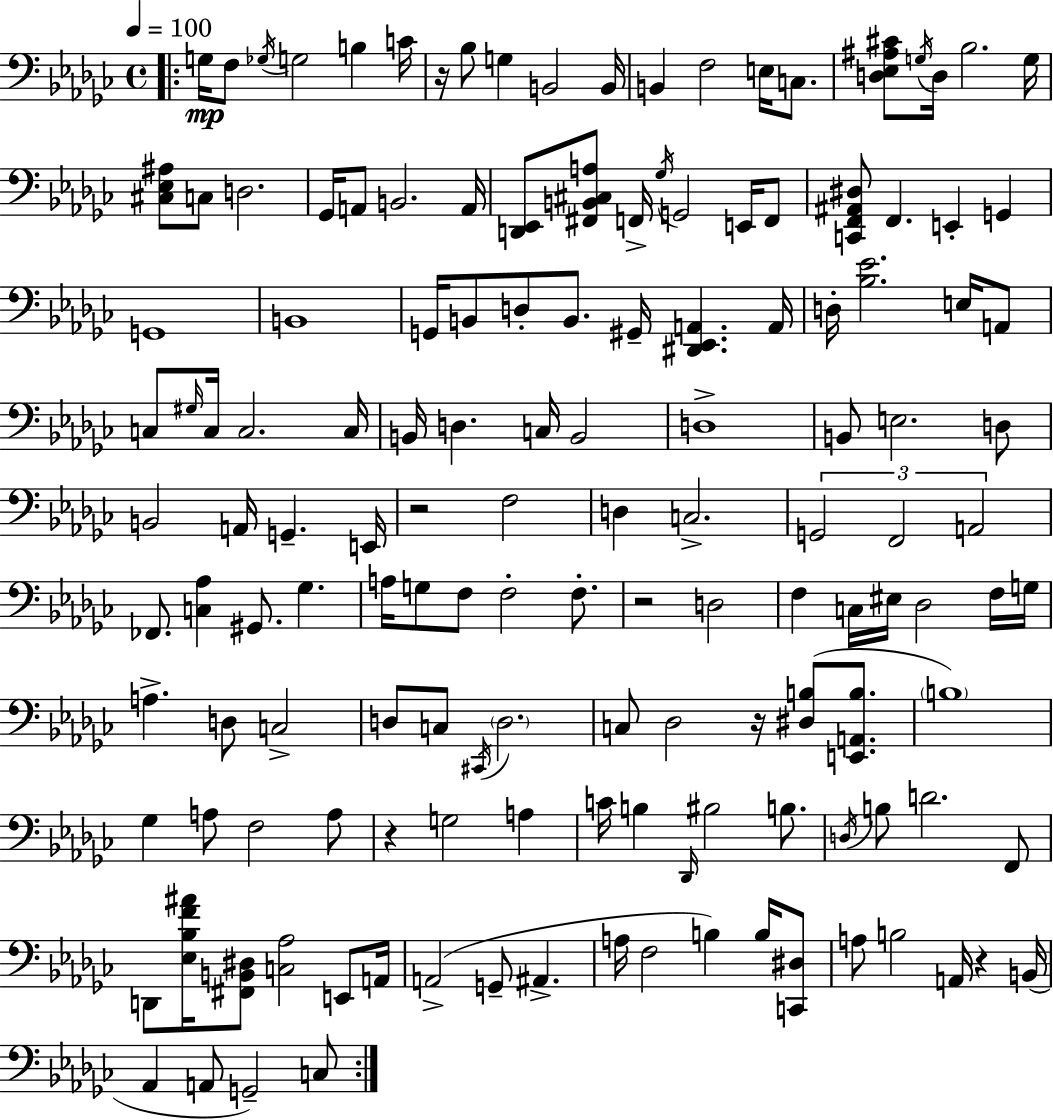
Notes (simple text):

G3/s F3/e {Gb3/s} G3/h B3/q C4/s R/s Bb3/e G3/q B2/h B2/s B2/q F3/h E3/s C3/e. [D3,Eb3,A#3,C#4]/e {G3/s} D3/s Bb3/h. G3/s [C#3,Eb3,A#3]/e C3/e D3/h. Gb2/s A2/e B2/h. A2/s [D2,Eb2]/e [F#2,B2,C#3,A3]/e F2/s {Gb3/s} G2/h E2/s F2/e [C2,F2,A#2,D#3]/e F2/q. E2/q G2/q G2/w B2/w G2/s B2/e D3/e B2/e. G#2/s [D#2,Eb2,A2]/q. A2/s D3/s [Bb3,Eb4]/h. E3/s A2/e C3/e {G#3/s} C3/s C3/h. C3/s B2/s D3/q. C3/s B2/h D3/w B2/e E3/h. D3/e B2/h A2/s G2/q. E2/s R/h F3/h D3/q C3/h. 3(G2/h F2/h A2/h) Fb2/e. [C3,Ab3]/q G#2/e. Gb3/q. A3/s G3/e F3/e F3/h F3/e. R/h D3/h F3/q C3/s E#3/s Db3/h F3/s G3/s A3/q. D3/e C3/h D3/e C3/e {C#2/s} D3/h. C3/e Db3/h R/s [D#3,B3]/e [E2,A2,B3]/e. B3/w Gb3/q A3/e F3/h A3/e R/q G3/h A3/q C4/s B3/q {Db2/s} B#3/h B3/e. {D3/s} B3/e D4/h. F2/e D2/e [Eb3,Bb3,F4,A#4]/s [F#2,B2,D#3]/e [C3,Ab3]/h E2/e A2/s A2/h G2/e A#2/q. A3/s F3/h B3/q B3/s [C2,D#3]/e A3/e B3/h A2/s R/q B2/s Ab2/q A2/e G2/h C3/e